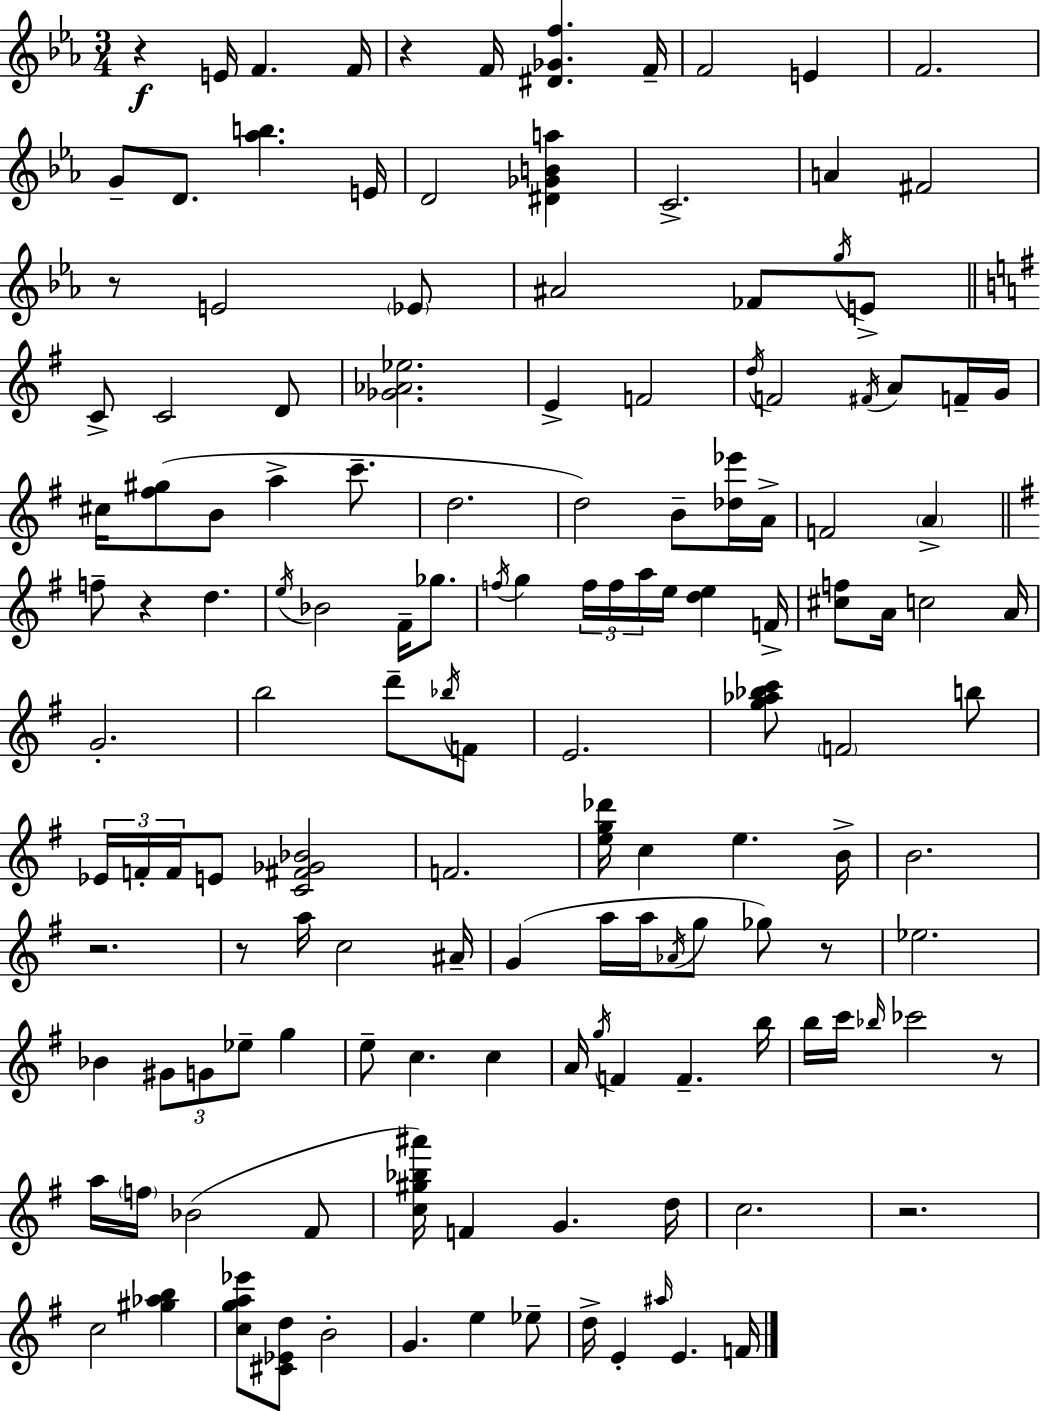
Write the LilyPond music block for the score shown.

{
  \clef treble
  \numericTimeSignature
  \time 3/4
  \key ees \major
  r4\f e'16 f'4. f'16 | r4 f'16 <dis' ges' f''>4. f'16-- | f'2 e'4 | f'2. | \break g'8-- d'8. <aes'' b''>4. e'16 | d'2 <dis' ges' b' a''>4 | c'2.-> | a'4 fis'2 | \break r8 e'2 \parenthesize ees'8 | ais'2 fes'8 \acciaccatura { g''16 } e'8-> | \bar "||" \break \key g \major c'8-> c'2 d'8 | <ges' aes' ees''>2. | e'4-> f'2 | \acciaccatura { d''16 } f'2 \acciaccatura { fis'16 } a'8 f'16-- g'16 | \break cis''16 <fis'' gis''>8( b'8 a''4-> c'''8.-- | d''2. | d''2) b'8-- <des'' ees'''>16 a'16-> | f'2 \parenthesize a'4-> | \break \bar "||" \break \key g \major f''8-- r4 d''4. | \acciaccatura { e''16 } bes'2 fis'16-- ges''8. | \acciaccatura { f''16 } g''4 \tuplet 3/2 { f''16 f''16 a''16 } e''16 <d'' e''>4 f'16-> | <cis'' f''>8 a'16 c''2 a'16 | \break g'2.-. | b''2 d'''8-- \acciaccatura { bes''16 } f'8 | e'2. | <g'' aes'' bes'' c'''>8 \parenthesize f'2 b''8 | \break \tuplet 3/2 { ees'16 f'16-. f'16 } e'8 <c' fis' ges' bes'>2 | f'2. | <e'' g'' des'''>16 c''4 e''4. b'16-> | b'2. | \break r2. | r8 a''16 c''2 ais'16-- | g'4( a''16 a''16 \acciaccatura { aes'16 } g''8 ges''8) r8 | ees''2. | \break bes'4 \tuplet 3/2 { gis'8 g'8 ees''8-- } g''4 | e''8-- c''4. c''4 | a'16 \acciaccatura { g''16 } f'4 f'4.-- b''16 | b''16 c'''16 \grace { bes''16 } ces'''2 r8 | \break a''16 \parenthesize f''16 bes'2( fis'8 | <c'' gis'' bes'' ais'''>16) f'4 g'4. d''16 | c''2. | r2. | \break c''2 <gis'' aes'' b''>4 | <c'' g'' a'' ees'''>8 <cis' ees' d''>8 b'2-. | g'4. e''4 ees''8-- | d''16-> e'4-. \grace { ais''16 } e'4. f'16 | \break \bar "|."
}